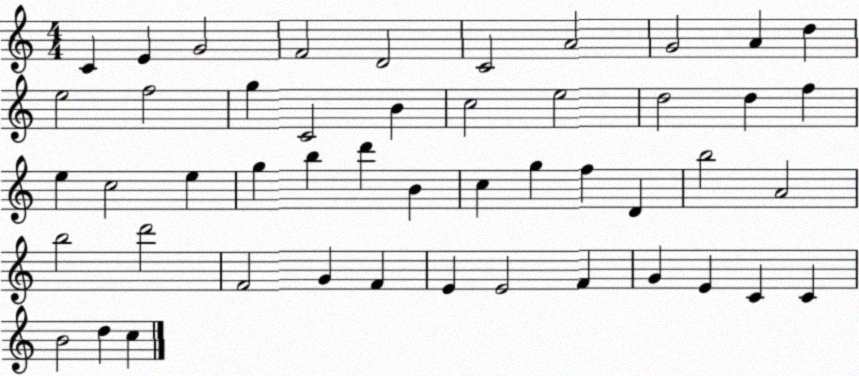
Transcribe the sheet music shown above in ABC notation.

X:1
T:
M:4/4
L:1/8
K:C
C2 E2 G4 | F4 D4 | C4 A4 | G4 A2 d2 |
e4 f4 | g2 C4 B2 | c4 e4 | d4 d2 f2 |
e2 c4 e2 | g2 b2 d'2 B2 | c2 g2 f2 D2 | b4 A4 |
b4 d'4 | F4 G2 F2 | E2 E4 F2 | G2 E2 C2 C2 |
B4 d2 c2 |]